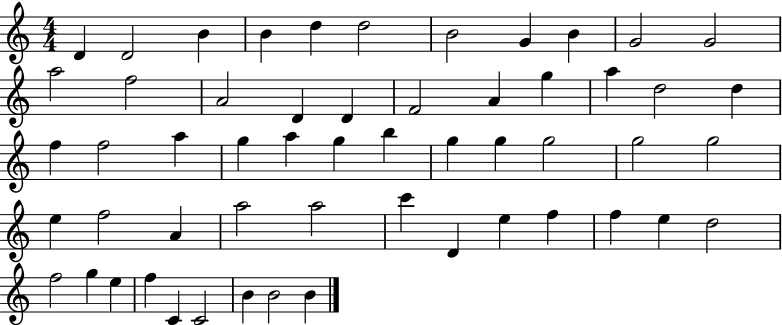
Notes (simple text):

D4/q D4/h B4/q B4/q D5/q D5/h B4/h G4/q B4/q G4/h G4/h A5/h F5/h A4/h D4/q D4/q F4/h A4/q G5/q A5/q D5/h D5/q F5/q F5/h A5/q G5/q A5/q G5/q B5/q G5/q G5/q G5/h G5/h G5/h E5/q F5/h A4/q A5/h A5/h C6/q D4/q E5/q F5/q F5/q E5/q D5/h F5/h G5/q E5/q F5/q C4/q C4/h B4/q B4/h B4/q